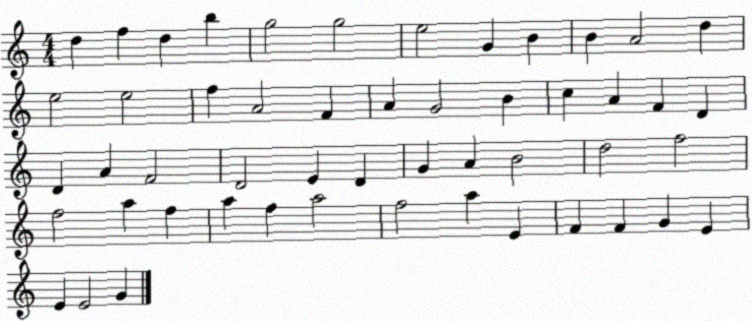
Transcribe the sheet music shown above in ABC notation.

X:1
T:
M:4/4
L:1/8
K:C
d2 f2 d2 b2 | g4 g4 | e4 G2 B2 | B2 A4 d2 |
e4 e4 | f2 A4 F2 | A2 G4 B2 | c2 A2 F2 D2 |
D2 A2 F4 | D4 E2 D2 | G2 A2 B4 | d4 f4 |
f4 a2 f2 | a2 f2 a4 | f4 a2 E2 | F2 F2 G2 E2 |
E2 E4 G2 |]